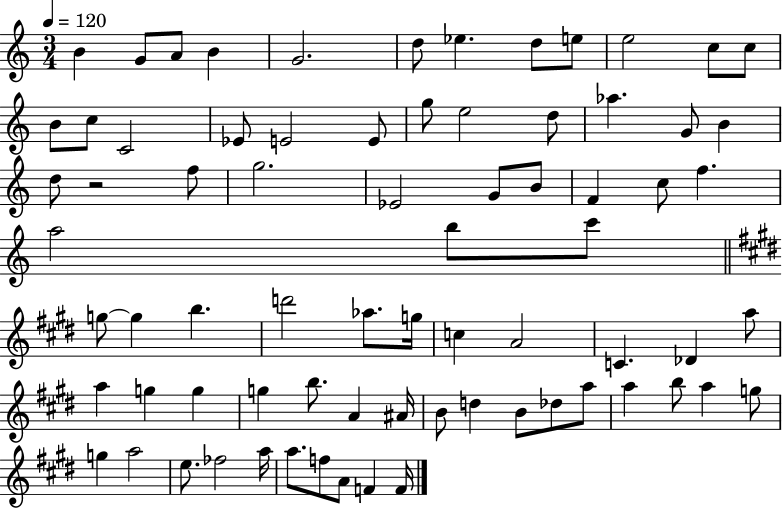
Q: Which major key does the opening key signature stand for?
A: C major